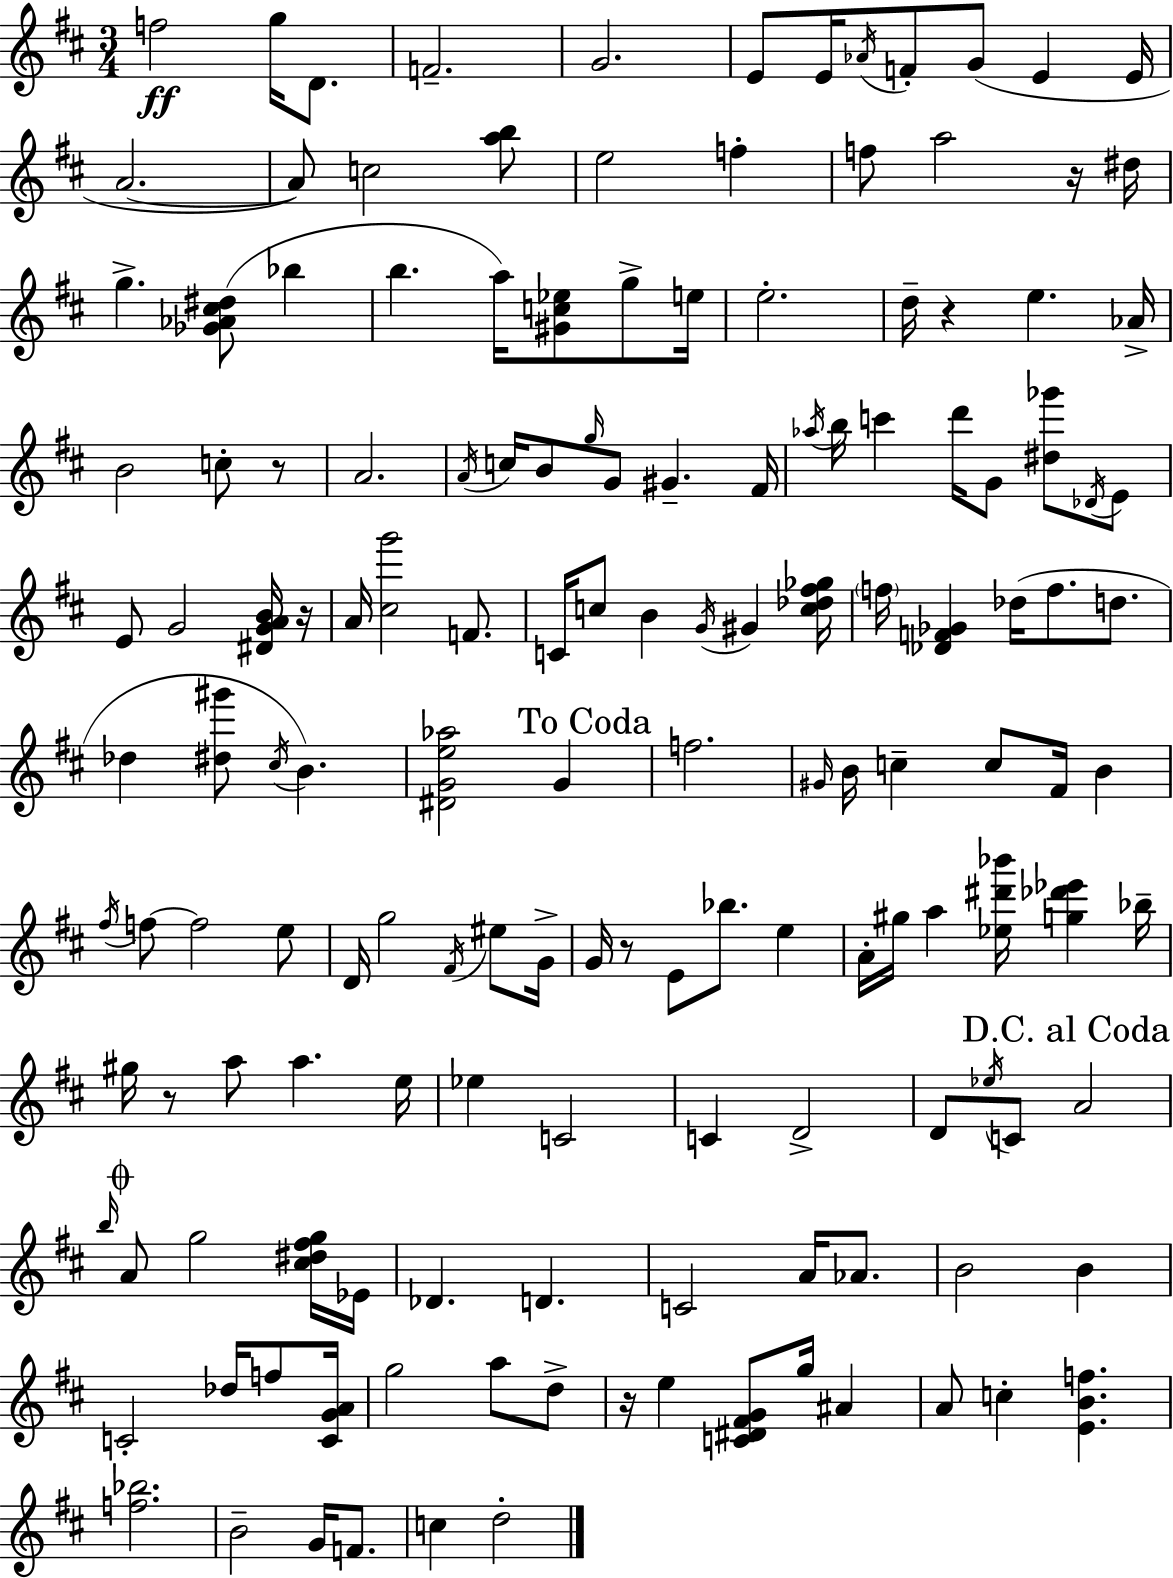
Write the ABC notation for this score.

X:1
T:
M:3/4
L:1/8
K:D
!ff!=f4 g/2 D3/2 | !tenuto!=F6 | G6 | E E/2 {/_A/2} .=F (G E2 E/2 |
A6- | A) =c4 [ab] | e4 .=f2 | =f a4 z/2 ^d/2 |
!accent!g3 ([_G_Ac^d] _b2 | b3 a/2) [^G=c_e] !accent!=g =e/2 | .e6 | !tenuto!d/2 z2 e3 !accent!_A/2 |
B4 .=c z | A6 | {/A/2} =c/2 B {g/2} G !tenuto!^G3 F/2 | {/_a/2} b/2 =c'2 d'/2 G [^d_g'] {/_D/2} E |
E G4 [^DGAB]/2 z/2 | A/2 [cg']4 =F3/2 | =C/2 =c B2 {/G/2} ^G2 [=c_df_g]/2 | =f/2 [_D=F_G]2 (_d/2 =f3/2 =d3/2 |
_d2 [^d^g'] {/c/2} B3) | [^DGe_a]4 G2 "^To Coda"| =f6 | {^G/2} B/2 !tenuto!=c2 =c F/2 B2 |
{/f/2} =f- =f4 e | D/2 g4 {/F/2} ^e !accent!G/2 | G/2 z E _b3/2 e2 | .A/2 ^g/2 a2 [_e^d'_b']/2 [=g_d'_e']2 !tenuto!_b/2 |
^g/2 z a a3 e/2 | _e2 =C4 | =C2 !accent!D4 | D {/_e/2} =C A4 "^D.C. al Coda"|
{b/2} !coda!A g4 [c^dfg]/2 _E/2 | _D3 =D3 | =C4 A/2 _A3/2 | B4 B2 |
.=C4 _d/2 =f [=CGA]/2 | g4 a !accent!d | z/2 e2 [=C^DFG] g/2 ^A2 | A .=c2 [EB=f]3 |
[=f_b]6 | !tenuto!B4 G/2 =F3/2 | =c2 .d4 |]